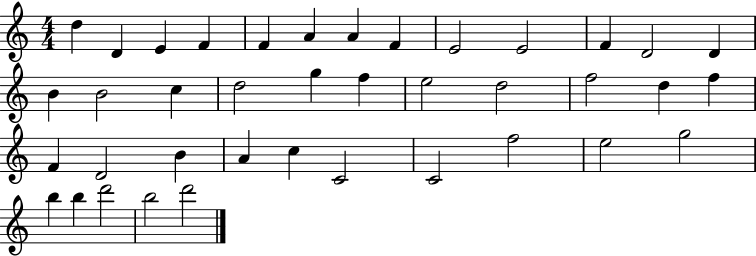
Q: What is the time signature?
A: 4/4